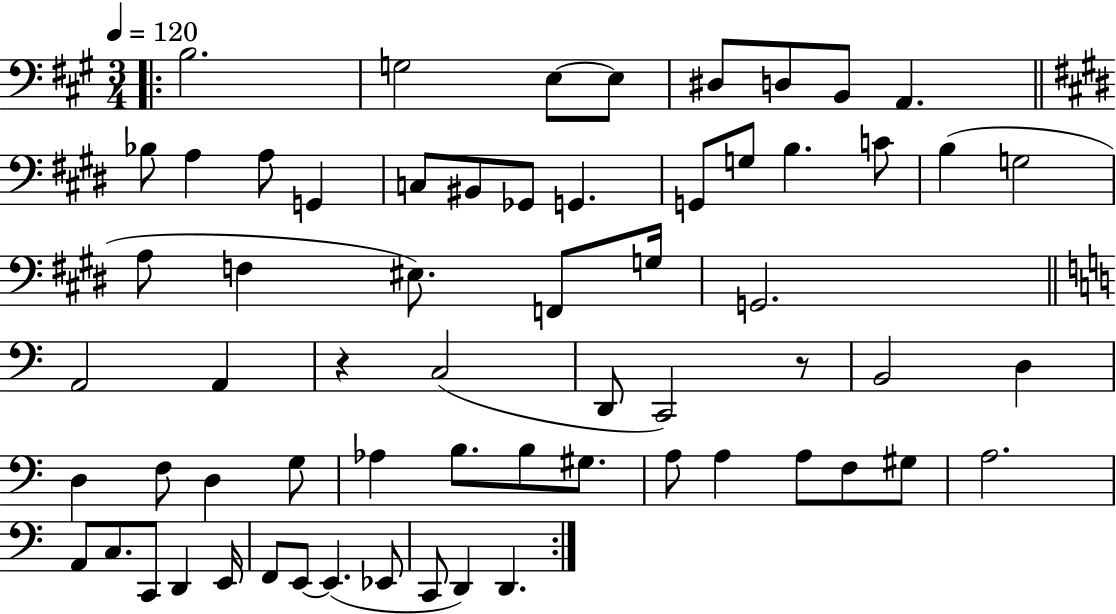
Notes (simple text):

B3/h. G3/h E3/e E3/e D#3/e D3/e B2/e A2/q. Bb3/e A3/q A3/e G2/q C3/e B#2/e Gb2/e G2/q. G2/e G3/e B3/q. C4/e B3/q G3/h A3/e F3/q E#3/e. F2/e G3/s G2/h. A2/h A2/q R/q C3/h D2/e C2/h R/e B2/h D3/q D3/q F3/e D3/q G3/e Ab3/q B3/e. B3/e G#3/e. A3/e A3/q A3/e F3/e G#3/e A3/h. A2/e C3/e. C2/e D2/q E2/s F2/e E2/e E2/q. Eb2/e C2/e D2/q D2/q.